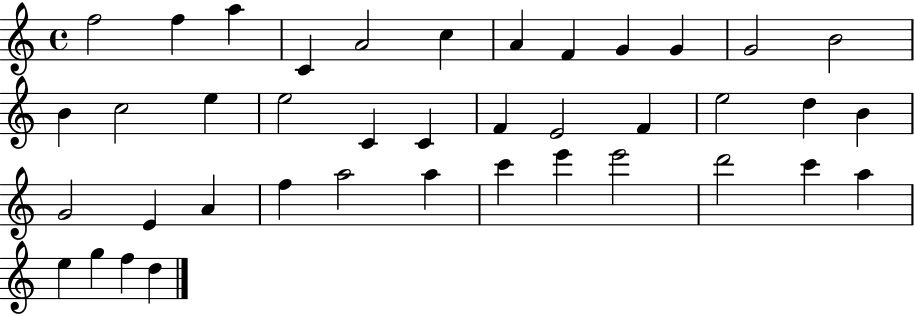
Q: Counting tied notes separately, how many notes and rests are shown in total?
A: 40